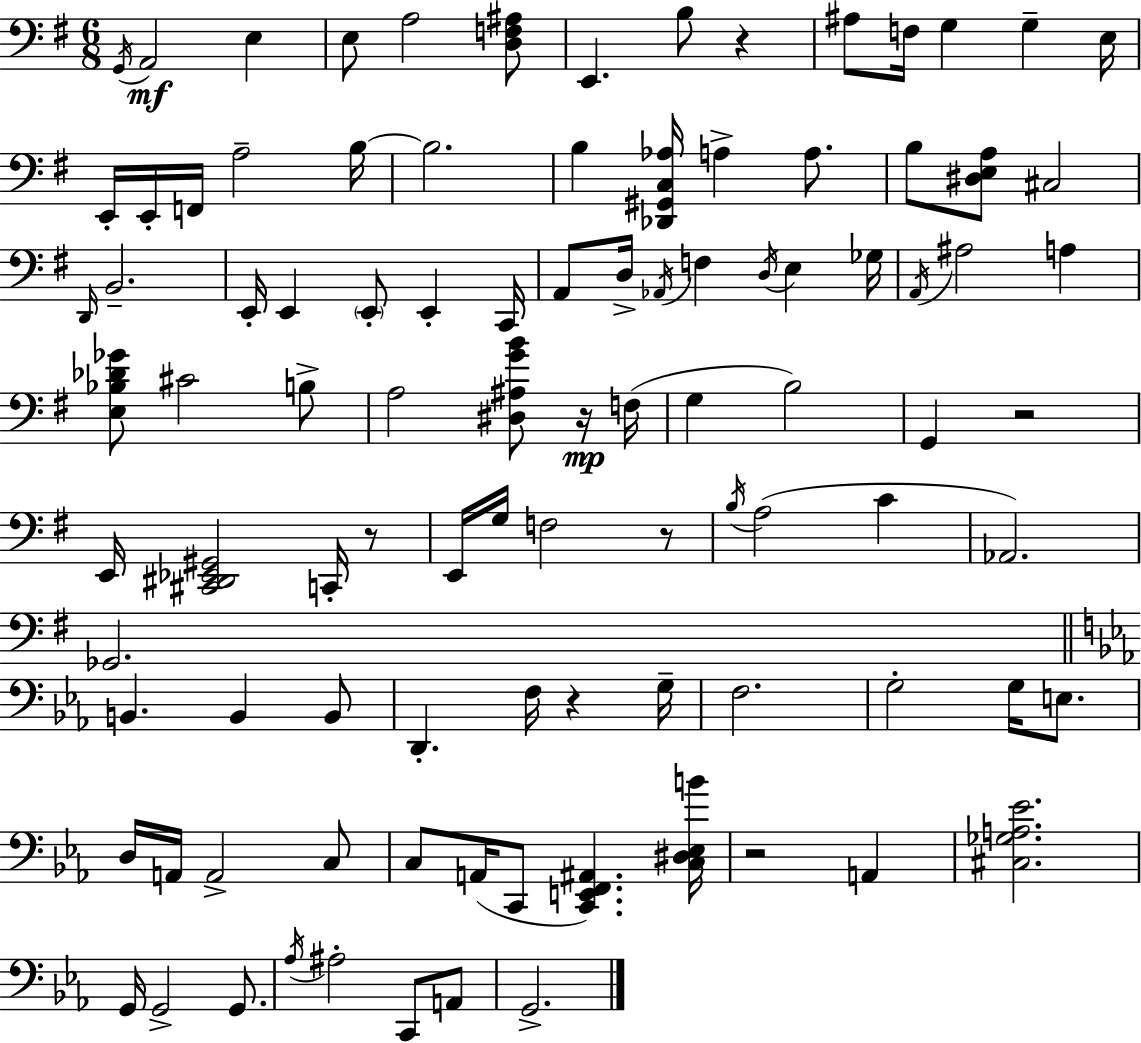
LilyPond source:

{
  \clef bass
  \numericTimeSignature
  \time 6/8
  \key g \major
  \acciaccatura { g,16 }\mf a,2 e4 | e8 a2 <d f ais>8 | e,4. b8 r4 | ais8 f16 g4 g4-- e16 | \break e,16-. e,16-. f,16 a2-- b16~ | b2. | b4 <des, gis, c aes>16 a4-> a8. | b8 <dis e a>8 cis2 | \break \grace { d,16 } b,2.-- | e,16-. e,4 \parenthesize e,8-. e,4-. c,16 | a,8 d16-> \acciaccatura { aes,16 } f4 \acciaccatura { d16 } e4 ges16 | \acciaccatura { a,16 } ais2 a4 | \break <e bes des' ges'>8 cis'2 b8-> | a2 <dis ais g' b'>8 r16\mp f16( | g4 b2) | g,4 r2 | \break e,16 <cis, dis, ees, gis,>2 c,16-. r8 | e,16 g16 f2 r8 | \acciaccatura { b16 } a2( c'4 | aes,2.) | \break ges,2. | \bar "||" \break \key ees \major b,4. b,4 b,8 | d,4.-. f16 r4 g16-- | f2. | g2-. g16 e8. | \break d16 a,16 a,2-> c8 | c8 a,16( c,8 <c, e, f, ais,>4.) <c dis ees b'>16 | r2 a,4 | <cis ges a ees'>2. | \break g,16 g,2-> g,8. | \acciaccatura { aes16 } ais2-. c,8 a,8 | g,2.-> | \bar "|."
}